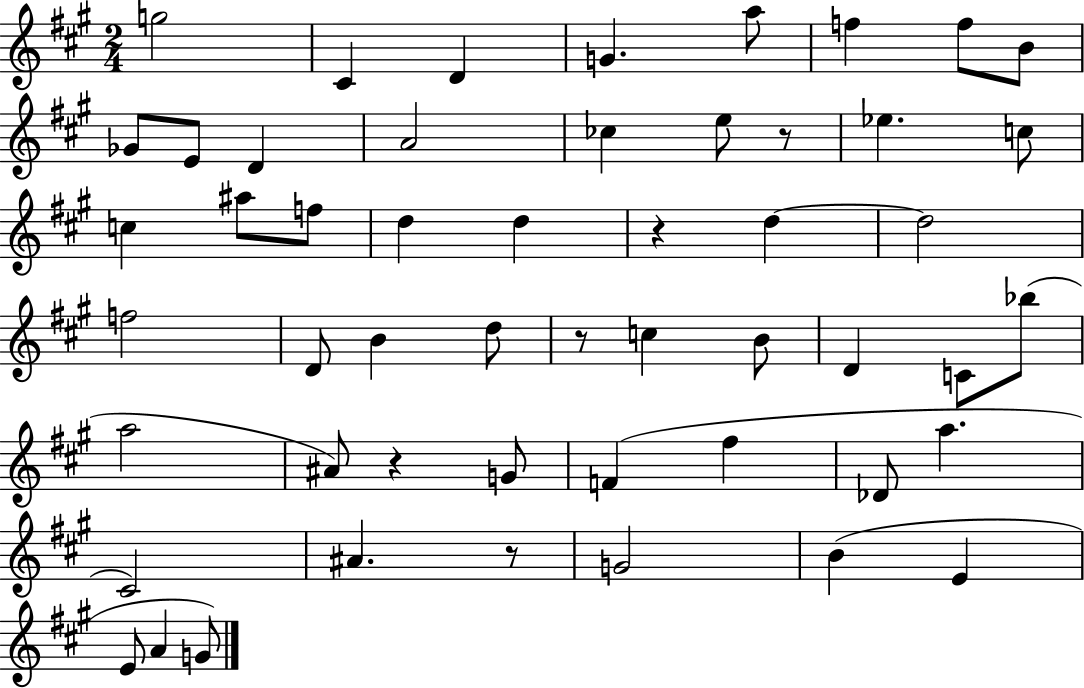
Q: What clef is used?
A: treble